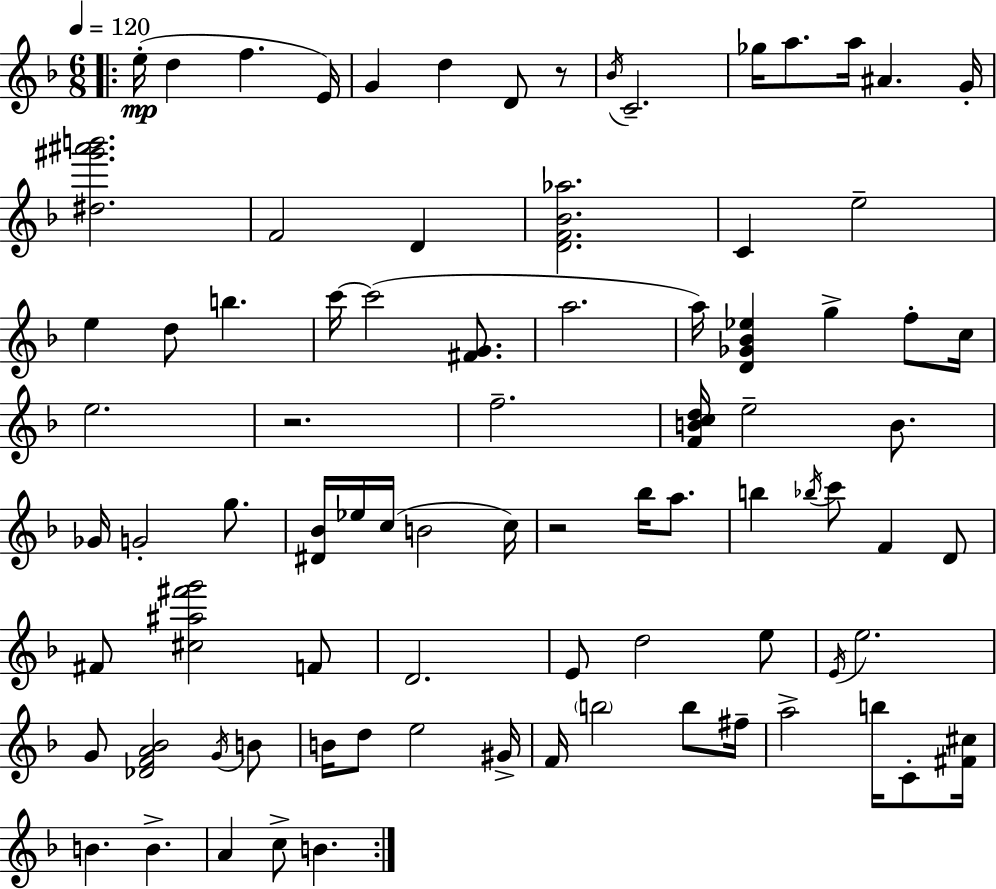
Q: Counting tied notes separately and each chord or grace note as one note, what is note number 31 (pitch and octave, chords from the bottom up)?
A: F5